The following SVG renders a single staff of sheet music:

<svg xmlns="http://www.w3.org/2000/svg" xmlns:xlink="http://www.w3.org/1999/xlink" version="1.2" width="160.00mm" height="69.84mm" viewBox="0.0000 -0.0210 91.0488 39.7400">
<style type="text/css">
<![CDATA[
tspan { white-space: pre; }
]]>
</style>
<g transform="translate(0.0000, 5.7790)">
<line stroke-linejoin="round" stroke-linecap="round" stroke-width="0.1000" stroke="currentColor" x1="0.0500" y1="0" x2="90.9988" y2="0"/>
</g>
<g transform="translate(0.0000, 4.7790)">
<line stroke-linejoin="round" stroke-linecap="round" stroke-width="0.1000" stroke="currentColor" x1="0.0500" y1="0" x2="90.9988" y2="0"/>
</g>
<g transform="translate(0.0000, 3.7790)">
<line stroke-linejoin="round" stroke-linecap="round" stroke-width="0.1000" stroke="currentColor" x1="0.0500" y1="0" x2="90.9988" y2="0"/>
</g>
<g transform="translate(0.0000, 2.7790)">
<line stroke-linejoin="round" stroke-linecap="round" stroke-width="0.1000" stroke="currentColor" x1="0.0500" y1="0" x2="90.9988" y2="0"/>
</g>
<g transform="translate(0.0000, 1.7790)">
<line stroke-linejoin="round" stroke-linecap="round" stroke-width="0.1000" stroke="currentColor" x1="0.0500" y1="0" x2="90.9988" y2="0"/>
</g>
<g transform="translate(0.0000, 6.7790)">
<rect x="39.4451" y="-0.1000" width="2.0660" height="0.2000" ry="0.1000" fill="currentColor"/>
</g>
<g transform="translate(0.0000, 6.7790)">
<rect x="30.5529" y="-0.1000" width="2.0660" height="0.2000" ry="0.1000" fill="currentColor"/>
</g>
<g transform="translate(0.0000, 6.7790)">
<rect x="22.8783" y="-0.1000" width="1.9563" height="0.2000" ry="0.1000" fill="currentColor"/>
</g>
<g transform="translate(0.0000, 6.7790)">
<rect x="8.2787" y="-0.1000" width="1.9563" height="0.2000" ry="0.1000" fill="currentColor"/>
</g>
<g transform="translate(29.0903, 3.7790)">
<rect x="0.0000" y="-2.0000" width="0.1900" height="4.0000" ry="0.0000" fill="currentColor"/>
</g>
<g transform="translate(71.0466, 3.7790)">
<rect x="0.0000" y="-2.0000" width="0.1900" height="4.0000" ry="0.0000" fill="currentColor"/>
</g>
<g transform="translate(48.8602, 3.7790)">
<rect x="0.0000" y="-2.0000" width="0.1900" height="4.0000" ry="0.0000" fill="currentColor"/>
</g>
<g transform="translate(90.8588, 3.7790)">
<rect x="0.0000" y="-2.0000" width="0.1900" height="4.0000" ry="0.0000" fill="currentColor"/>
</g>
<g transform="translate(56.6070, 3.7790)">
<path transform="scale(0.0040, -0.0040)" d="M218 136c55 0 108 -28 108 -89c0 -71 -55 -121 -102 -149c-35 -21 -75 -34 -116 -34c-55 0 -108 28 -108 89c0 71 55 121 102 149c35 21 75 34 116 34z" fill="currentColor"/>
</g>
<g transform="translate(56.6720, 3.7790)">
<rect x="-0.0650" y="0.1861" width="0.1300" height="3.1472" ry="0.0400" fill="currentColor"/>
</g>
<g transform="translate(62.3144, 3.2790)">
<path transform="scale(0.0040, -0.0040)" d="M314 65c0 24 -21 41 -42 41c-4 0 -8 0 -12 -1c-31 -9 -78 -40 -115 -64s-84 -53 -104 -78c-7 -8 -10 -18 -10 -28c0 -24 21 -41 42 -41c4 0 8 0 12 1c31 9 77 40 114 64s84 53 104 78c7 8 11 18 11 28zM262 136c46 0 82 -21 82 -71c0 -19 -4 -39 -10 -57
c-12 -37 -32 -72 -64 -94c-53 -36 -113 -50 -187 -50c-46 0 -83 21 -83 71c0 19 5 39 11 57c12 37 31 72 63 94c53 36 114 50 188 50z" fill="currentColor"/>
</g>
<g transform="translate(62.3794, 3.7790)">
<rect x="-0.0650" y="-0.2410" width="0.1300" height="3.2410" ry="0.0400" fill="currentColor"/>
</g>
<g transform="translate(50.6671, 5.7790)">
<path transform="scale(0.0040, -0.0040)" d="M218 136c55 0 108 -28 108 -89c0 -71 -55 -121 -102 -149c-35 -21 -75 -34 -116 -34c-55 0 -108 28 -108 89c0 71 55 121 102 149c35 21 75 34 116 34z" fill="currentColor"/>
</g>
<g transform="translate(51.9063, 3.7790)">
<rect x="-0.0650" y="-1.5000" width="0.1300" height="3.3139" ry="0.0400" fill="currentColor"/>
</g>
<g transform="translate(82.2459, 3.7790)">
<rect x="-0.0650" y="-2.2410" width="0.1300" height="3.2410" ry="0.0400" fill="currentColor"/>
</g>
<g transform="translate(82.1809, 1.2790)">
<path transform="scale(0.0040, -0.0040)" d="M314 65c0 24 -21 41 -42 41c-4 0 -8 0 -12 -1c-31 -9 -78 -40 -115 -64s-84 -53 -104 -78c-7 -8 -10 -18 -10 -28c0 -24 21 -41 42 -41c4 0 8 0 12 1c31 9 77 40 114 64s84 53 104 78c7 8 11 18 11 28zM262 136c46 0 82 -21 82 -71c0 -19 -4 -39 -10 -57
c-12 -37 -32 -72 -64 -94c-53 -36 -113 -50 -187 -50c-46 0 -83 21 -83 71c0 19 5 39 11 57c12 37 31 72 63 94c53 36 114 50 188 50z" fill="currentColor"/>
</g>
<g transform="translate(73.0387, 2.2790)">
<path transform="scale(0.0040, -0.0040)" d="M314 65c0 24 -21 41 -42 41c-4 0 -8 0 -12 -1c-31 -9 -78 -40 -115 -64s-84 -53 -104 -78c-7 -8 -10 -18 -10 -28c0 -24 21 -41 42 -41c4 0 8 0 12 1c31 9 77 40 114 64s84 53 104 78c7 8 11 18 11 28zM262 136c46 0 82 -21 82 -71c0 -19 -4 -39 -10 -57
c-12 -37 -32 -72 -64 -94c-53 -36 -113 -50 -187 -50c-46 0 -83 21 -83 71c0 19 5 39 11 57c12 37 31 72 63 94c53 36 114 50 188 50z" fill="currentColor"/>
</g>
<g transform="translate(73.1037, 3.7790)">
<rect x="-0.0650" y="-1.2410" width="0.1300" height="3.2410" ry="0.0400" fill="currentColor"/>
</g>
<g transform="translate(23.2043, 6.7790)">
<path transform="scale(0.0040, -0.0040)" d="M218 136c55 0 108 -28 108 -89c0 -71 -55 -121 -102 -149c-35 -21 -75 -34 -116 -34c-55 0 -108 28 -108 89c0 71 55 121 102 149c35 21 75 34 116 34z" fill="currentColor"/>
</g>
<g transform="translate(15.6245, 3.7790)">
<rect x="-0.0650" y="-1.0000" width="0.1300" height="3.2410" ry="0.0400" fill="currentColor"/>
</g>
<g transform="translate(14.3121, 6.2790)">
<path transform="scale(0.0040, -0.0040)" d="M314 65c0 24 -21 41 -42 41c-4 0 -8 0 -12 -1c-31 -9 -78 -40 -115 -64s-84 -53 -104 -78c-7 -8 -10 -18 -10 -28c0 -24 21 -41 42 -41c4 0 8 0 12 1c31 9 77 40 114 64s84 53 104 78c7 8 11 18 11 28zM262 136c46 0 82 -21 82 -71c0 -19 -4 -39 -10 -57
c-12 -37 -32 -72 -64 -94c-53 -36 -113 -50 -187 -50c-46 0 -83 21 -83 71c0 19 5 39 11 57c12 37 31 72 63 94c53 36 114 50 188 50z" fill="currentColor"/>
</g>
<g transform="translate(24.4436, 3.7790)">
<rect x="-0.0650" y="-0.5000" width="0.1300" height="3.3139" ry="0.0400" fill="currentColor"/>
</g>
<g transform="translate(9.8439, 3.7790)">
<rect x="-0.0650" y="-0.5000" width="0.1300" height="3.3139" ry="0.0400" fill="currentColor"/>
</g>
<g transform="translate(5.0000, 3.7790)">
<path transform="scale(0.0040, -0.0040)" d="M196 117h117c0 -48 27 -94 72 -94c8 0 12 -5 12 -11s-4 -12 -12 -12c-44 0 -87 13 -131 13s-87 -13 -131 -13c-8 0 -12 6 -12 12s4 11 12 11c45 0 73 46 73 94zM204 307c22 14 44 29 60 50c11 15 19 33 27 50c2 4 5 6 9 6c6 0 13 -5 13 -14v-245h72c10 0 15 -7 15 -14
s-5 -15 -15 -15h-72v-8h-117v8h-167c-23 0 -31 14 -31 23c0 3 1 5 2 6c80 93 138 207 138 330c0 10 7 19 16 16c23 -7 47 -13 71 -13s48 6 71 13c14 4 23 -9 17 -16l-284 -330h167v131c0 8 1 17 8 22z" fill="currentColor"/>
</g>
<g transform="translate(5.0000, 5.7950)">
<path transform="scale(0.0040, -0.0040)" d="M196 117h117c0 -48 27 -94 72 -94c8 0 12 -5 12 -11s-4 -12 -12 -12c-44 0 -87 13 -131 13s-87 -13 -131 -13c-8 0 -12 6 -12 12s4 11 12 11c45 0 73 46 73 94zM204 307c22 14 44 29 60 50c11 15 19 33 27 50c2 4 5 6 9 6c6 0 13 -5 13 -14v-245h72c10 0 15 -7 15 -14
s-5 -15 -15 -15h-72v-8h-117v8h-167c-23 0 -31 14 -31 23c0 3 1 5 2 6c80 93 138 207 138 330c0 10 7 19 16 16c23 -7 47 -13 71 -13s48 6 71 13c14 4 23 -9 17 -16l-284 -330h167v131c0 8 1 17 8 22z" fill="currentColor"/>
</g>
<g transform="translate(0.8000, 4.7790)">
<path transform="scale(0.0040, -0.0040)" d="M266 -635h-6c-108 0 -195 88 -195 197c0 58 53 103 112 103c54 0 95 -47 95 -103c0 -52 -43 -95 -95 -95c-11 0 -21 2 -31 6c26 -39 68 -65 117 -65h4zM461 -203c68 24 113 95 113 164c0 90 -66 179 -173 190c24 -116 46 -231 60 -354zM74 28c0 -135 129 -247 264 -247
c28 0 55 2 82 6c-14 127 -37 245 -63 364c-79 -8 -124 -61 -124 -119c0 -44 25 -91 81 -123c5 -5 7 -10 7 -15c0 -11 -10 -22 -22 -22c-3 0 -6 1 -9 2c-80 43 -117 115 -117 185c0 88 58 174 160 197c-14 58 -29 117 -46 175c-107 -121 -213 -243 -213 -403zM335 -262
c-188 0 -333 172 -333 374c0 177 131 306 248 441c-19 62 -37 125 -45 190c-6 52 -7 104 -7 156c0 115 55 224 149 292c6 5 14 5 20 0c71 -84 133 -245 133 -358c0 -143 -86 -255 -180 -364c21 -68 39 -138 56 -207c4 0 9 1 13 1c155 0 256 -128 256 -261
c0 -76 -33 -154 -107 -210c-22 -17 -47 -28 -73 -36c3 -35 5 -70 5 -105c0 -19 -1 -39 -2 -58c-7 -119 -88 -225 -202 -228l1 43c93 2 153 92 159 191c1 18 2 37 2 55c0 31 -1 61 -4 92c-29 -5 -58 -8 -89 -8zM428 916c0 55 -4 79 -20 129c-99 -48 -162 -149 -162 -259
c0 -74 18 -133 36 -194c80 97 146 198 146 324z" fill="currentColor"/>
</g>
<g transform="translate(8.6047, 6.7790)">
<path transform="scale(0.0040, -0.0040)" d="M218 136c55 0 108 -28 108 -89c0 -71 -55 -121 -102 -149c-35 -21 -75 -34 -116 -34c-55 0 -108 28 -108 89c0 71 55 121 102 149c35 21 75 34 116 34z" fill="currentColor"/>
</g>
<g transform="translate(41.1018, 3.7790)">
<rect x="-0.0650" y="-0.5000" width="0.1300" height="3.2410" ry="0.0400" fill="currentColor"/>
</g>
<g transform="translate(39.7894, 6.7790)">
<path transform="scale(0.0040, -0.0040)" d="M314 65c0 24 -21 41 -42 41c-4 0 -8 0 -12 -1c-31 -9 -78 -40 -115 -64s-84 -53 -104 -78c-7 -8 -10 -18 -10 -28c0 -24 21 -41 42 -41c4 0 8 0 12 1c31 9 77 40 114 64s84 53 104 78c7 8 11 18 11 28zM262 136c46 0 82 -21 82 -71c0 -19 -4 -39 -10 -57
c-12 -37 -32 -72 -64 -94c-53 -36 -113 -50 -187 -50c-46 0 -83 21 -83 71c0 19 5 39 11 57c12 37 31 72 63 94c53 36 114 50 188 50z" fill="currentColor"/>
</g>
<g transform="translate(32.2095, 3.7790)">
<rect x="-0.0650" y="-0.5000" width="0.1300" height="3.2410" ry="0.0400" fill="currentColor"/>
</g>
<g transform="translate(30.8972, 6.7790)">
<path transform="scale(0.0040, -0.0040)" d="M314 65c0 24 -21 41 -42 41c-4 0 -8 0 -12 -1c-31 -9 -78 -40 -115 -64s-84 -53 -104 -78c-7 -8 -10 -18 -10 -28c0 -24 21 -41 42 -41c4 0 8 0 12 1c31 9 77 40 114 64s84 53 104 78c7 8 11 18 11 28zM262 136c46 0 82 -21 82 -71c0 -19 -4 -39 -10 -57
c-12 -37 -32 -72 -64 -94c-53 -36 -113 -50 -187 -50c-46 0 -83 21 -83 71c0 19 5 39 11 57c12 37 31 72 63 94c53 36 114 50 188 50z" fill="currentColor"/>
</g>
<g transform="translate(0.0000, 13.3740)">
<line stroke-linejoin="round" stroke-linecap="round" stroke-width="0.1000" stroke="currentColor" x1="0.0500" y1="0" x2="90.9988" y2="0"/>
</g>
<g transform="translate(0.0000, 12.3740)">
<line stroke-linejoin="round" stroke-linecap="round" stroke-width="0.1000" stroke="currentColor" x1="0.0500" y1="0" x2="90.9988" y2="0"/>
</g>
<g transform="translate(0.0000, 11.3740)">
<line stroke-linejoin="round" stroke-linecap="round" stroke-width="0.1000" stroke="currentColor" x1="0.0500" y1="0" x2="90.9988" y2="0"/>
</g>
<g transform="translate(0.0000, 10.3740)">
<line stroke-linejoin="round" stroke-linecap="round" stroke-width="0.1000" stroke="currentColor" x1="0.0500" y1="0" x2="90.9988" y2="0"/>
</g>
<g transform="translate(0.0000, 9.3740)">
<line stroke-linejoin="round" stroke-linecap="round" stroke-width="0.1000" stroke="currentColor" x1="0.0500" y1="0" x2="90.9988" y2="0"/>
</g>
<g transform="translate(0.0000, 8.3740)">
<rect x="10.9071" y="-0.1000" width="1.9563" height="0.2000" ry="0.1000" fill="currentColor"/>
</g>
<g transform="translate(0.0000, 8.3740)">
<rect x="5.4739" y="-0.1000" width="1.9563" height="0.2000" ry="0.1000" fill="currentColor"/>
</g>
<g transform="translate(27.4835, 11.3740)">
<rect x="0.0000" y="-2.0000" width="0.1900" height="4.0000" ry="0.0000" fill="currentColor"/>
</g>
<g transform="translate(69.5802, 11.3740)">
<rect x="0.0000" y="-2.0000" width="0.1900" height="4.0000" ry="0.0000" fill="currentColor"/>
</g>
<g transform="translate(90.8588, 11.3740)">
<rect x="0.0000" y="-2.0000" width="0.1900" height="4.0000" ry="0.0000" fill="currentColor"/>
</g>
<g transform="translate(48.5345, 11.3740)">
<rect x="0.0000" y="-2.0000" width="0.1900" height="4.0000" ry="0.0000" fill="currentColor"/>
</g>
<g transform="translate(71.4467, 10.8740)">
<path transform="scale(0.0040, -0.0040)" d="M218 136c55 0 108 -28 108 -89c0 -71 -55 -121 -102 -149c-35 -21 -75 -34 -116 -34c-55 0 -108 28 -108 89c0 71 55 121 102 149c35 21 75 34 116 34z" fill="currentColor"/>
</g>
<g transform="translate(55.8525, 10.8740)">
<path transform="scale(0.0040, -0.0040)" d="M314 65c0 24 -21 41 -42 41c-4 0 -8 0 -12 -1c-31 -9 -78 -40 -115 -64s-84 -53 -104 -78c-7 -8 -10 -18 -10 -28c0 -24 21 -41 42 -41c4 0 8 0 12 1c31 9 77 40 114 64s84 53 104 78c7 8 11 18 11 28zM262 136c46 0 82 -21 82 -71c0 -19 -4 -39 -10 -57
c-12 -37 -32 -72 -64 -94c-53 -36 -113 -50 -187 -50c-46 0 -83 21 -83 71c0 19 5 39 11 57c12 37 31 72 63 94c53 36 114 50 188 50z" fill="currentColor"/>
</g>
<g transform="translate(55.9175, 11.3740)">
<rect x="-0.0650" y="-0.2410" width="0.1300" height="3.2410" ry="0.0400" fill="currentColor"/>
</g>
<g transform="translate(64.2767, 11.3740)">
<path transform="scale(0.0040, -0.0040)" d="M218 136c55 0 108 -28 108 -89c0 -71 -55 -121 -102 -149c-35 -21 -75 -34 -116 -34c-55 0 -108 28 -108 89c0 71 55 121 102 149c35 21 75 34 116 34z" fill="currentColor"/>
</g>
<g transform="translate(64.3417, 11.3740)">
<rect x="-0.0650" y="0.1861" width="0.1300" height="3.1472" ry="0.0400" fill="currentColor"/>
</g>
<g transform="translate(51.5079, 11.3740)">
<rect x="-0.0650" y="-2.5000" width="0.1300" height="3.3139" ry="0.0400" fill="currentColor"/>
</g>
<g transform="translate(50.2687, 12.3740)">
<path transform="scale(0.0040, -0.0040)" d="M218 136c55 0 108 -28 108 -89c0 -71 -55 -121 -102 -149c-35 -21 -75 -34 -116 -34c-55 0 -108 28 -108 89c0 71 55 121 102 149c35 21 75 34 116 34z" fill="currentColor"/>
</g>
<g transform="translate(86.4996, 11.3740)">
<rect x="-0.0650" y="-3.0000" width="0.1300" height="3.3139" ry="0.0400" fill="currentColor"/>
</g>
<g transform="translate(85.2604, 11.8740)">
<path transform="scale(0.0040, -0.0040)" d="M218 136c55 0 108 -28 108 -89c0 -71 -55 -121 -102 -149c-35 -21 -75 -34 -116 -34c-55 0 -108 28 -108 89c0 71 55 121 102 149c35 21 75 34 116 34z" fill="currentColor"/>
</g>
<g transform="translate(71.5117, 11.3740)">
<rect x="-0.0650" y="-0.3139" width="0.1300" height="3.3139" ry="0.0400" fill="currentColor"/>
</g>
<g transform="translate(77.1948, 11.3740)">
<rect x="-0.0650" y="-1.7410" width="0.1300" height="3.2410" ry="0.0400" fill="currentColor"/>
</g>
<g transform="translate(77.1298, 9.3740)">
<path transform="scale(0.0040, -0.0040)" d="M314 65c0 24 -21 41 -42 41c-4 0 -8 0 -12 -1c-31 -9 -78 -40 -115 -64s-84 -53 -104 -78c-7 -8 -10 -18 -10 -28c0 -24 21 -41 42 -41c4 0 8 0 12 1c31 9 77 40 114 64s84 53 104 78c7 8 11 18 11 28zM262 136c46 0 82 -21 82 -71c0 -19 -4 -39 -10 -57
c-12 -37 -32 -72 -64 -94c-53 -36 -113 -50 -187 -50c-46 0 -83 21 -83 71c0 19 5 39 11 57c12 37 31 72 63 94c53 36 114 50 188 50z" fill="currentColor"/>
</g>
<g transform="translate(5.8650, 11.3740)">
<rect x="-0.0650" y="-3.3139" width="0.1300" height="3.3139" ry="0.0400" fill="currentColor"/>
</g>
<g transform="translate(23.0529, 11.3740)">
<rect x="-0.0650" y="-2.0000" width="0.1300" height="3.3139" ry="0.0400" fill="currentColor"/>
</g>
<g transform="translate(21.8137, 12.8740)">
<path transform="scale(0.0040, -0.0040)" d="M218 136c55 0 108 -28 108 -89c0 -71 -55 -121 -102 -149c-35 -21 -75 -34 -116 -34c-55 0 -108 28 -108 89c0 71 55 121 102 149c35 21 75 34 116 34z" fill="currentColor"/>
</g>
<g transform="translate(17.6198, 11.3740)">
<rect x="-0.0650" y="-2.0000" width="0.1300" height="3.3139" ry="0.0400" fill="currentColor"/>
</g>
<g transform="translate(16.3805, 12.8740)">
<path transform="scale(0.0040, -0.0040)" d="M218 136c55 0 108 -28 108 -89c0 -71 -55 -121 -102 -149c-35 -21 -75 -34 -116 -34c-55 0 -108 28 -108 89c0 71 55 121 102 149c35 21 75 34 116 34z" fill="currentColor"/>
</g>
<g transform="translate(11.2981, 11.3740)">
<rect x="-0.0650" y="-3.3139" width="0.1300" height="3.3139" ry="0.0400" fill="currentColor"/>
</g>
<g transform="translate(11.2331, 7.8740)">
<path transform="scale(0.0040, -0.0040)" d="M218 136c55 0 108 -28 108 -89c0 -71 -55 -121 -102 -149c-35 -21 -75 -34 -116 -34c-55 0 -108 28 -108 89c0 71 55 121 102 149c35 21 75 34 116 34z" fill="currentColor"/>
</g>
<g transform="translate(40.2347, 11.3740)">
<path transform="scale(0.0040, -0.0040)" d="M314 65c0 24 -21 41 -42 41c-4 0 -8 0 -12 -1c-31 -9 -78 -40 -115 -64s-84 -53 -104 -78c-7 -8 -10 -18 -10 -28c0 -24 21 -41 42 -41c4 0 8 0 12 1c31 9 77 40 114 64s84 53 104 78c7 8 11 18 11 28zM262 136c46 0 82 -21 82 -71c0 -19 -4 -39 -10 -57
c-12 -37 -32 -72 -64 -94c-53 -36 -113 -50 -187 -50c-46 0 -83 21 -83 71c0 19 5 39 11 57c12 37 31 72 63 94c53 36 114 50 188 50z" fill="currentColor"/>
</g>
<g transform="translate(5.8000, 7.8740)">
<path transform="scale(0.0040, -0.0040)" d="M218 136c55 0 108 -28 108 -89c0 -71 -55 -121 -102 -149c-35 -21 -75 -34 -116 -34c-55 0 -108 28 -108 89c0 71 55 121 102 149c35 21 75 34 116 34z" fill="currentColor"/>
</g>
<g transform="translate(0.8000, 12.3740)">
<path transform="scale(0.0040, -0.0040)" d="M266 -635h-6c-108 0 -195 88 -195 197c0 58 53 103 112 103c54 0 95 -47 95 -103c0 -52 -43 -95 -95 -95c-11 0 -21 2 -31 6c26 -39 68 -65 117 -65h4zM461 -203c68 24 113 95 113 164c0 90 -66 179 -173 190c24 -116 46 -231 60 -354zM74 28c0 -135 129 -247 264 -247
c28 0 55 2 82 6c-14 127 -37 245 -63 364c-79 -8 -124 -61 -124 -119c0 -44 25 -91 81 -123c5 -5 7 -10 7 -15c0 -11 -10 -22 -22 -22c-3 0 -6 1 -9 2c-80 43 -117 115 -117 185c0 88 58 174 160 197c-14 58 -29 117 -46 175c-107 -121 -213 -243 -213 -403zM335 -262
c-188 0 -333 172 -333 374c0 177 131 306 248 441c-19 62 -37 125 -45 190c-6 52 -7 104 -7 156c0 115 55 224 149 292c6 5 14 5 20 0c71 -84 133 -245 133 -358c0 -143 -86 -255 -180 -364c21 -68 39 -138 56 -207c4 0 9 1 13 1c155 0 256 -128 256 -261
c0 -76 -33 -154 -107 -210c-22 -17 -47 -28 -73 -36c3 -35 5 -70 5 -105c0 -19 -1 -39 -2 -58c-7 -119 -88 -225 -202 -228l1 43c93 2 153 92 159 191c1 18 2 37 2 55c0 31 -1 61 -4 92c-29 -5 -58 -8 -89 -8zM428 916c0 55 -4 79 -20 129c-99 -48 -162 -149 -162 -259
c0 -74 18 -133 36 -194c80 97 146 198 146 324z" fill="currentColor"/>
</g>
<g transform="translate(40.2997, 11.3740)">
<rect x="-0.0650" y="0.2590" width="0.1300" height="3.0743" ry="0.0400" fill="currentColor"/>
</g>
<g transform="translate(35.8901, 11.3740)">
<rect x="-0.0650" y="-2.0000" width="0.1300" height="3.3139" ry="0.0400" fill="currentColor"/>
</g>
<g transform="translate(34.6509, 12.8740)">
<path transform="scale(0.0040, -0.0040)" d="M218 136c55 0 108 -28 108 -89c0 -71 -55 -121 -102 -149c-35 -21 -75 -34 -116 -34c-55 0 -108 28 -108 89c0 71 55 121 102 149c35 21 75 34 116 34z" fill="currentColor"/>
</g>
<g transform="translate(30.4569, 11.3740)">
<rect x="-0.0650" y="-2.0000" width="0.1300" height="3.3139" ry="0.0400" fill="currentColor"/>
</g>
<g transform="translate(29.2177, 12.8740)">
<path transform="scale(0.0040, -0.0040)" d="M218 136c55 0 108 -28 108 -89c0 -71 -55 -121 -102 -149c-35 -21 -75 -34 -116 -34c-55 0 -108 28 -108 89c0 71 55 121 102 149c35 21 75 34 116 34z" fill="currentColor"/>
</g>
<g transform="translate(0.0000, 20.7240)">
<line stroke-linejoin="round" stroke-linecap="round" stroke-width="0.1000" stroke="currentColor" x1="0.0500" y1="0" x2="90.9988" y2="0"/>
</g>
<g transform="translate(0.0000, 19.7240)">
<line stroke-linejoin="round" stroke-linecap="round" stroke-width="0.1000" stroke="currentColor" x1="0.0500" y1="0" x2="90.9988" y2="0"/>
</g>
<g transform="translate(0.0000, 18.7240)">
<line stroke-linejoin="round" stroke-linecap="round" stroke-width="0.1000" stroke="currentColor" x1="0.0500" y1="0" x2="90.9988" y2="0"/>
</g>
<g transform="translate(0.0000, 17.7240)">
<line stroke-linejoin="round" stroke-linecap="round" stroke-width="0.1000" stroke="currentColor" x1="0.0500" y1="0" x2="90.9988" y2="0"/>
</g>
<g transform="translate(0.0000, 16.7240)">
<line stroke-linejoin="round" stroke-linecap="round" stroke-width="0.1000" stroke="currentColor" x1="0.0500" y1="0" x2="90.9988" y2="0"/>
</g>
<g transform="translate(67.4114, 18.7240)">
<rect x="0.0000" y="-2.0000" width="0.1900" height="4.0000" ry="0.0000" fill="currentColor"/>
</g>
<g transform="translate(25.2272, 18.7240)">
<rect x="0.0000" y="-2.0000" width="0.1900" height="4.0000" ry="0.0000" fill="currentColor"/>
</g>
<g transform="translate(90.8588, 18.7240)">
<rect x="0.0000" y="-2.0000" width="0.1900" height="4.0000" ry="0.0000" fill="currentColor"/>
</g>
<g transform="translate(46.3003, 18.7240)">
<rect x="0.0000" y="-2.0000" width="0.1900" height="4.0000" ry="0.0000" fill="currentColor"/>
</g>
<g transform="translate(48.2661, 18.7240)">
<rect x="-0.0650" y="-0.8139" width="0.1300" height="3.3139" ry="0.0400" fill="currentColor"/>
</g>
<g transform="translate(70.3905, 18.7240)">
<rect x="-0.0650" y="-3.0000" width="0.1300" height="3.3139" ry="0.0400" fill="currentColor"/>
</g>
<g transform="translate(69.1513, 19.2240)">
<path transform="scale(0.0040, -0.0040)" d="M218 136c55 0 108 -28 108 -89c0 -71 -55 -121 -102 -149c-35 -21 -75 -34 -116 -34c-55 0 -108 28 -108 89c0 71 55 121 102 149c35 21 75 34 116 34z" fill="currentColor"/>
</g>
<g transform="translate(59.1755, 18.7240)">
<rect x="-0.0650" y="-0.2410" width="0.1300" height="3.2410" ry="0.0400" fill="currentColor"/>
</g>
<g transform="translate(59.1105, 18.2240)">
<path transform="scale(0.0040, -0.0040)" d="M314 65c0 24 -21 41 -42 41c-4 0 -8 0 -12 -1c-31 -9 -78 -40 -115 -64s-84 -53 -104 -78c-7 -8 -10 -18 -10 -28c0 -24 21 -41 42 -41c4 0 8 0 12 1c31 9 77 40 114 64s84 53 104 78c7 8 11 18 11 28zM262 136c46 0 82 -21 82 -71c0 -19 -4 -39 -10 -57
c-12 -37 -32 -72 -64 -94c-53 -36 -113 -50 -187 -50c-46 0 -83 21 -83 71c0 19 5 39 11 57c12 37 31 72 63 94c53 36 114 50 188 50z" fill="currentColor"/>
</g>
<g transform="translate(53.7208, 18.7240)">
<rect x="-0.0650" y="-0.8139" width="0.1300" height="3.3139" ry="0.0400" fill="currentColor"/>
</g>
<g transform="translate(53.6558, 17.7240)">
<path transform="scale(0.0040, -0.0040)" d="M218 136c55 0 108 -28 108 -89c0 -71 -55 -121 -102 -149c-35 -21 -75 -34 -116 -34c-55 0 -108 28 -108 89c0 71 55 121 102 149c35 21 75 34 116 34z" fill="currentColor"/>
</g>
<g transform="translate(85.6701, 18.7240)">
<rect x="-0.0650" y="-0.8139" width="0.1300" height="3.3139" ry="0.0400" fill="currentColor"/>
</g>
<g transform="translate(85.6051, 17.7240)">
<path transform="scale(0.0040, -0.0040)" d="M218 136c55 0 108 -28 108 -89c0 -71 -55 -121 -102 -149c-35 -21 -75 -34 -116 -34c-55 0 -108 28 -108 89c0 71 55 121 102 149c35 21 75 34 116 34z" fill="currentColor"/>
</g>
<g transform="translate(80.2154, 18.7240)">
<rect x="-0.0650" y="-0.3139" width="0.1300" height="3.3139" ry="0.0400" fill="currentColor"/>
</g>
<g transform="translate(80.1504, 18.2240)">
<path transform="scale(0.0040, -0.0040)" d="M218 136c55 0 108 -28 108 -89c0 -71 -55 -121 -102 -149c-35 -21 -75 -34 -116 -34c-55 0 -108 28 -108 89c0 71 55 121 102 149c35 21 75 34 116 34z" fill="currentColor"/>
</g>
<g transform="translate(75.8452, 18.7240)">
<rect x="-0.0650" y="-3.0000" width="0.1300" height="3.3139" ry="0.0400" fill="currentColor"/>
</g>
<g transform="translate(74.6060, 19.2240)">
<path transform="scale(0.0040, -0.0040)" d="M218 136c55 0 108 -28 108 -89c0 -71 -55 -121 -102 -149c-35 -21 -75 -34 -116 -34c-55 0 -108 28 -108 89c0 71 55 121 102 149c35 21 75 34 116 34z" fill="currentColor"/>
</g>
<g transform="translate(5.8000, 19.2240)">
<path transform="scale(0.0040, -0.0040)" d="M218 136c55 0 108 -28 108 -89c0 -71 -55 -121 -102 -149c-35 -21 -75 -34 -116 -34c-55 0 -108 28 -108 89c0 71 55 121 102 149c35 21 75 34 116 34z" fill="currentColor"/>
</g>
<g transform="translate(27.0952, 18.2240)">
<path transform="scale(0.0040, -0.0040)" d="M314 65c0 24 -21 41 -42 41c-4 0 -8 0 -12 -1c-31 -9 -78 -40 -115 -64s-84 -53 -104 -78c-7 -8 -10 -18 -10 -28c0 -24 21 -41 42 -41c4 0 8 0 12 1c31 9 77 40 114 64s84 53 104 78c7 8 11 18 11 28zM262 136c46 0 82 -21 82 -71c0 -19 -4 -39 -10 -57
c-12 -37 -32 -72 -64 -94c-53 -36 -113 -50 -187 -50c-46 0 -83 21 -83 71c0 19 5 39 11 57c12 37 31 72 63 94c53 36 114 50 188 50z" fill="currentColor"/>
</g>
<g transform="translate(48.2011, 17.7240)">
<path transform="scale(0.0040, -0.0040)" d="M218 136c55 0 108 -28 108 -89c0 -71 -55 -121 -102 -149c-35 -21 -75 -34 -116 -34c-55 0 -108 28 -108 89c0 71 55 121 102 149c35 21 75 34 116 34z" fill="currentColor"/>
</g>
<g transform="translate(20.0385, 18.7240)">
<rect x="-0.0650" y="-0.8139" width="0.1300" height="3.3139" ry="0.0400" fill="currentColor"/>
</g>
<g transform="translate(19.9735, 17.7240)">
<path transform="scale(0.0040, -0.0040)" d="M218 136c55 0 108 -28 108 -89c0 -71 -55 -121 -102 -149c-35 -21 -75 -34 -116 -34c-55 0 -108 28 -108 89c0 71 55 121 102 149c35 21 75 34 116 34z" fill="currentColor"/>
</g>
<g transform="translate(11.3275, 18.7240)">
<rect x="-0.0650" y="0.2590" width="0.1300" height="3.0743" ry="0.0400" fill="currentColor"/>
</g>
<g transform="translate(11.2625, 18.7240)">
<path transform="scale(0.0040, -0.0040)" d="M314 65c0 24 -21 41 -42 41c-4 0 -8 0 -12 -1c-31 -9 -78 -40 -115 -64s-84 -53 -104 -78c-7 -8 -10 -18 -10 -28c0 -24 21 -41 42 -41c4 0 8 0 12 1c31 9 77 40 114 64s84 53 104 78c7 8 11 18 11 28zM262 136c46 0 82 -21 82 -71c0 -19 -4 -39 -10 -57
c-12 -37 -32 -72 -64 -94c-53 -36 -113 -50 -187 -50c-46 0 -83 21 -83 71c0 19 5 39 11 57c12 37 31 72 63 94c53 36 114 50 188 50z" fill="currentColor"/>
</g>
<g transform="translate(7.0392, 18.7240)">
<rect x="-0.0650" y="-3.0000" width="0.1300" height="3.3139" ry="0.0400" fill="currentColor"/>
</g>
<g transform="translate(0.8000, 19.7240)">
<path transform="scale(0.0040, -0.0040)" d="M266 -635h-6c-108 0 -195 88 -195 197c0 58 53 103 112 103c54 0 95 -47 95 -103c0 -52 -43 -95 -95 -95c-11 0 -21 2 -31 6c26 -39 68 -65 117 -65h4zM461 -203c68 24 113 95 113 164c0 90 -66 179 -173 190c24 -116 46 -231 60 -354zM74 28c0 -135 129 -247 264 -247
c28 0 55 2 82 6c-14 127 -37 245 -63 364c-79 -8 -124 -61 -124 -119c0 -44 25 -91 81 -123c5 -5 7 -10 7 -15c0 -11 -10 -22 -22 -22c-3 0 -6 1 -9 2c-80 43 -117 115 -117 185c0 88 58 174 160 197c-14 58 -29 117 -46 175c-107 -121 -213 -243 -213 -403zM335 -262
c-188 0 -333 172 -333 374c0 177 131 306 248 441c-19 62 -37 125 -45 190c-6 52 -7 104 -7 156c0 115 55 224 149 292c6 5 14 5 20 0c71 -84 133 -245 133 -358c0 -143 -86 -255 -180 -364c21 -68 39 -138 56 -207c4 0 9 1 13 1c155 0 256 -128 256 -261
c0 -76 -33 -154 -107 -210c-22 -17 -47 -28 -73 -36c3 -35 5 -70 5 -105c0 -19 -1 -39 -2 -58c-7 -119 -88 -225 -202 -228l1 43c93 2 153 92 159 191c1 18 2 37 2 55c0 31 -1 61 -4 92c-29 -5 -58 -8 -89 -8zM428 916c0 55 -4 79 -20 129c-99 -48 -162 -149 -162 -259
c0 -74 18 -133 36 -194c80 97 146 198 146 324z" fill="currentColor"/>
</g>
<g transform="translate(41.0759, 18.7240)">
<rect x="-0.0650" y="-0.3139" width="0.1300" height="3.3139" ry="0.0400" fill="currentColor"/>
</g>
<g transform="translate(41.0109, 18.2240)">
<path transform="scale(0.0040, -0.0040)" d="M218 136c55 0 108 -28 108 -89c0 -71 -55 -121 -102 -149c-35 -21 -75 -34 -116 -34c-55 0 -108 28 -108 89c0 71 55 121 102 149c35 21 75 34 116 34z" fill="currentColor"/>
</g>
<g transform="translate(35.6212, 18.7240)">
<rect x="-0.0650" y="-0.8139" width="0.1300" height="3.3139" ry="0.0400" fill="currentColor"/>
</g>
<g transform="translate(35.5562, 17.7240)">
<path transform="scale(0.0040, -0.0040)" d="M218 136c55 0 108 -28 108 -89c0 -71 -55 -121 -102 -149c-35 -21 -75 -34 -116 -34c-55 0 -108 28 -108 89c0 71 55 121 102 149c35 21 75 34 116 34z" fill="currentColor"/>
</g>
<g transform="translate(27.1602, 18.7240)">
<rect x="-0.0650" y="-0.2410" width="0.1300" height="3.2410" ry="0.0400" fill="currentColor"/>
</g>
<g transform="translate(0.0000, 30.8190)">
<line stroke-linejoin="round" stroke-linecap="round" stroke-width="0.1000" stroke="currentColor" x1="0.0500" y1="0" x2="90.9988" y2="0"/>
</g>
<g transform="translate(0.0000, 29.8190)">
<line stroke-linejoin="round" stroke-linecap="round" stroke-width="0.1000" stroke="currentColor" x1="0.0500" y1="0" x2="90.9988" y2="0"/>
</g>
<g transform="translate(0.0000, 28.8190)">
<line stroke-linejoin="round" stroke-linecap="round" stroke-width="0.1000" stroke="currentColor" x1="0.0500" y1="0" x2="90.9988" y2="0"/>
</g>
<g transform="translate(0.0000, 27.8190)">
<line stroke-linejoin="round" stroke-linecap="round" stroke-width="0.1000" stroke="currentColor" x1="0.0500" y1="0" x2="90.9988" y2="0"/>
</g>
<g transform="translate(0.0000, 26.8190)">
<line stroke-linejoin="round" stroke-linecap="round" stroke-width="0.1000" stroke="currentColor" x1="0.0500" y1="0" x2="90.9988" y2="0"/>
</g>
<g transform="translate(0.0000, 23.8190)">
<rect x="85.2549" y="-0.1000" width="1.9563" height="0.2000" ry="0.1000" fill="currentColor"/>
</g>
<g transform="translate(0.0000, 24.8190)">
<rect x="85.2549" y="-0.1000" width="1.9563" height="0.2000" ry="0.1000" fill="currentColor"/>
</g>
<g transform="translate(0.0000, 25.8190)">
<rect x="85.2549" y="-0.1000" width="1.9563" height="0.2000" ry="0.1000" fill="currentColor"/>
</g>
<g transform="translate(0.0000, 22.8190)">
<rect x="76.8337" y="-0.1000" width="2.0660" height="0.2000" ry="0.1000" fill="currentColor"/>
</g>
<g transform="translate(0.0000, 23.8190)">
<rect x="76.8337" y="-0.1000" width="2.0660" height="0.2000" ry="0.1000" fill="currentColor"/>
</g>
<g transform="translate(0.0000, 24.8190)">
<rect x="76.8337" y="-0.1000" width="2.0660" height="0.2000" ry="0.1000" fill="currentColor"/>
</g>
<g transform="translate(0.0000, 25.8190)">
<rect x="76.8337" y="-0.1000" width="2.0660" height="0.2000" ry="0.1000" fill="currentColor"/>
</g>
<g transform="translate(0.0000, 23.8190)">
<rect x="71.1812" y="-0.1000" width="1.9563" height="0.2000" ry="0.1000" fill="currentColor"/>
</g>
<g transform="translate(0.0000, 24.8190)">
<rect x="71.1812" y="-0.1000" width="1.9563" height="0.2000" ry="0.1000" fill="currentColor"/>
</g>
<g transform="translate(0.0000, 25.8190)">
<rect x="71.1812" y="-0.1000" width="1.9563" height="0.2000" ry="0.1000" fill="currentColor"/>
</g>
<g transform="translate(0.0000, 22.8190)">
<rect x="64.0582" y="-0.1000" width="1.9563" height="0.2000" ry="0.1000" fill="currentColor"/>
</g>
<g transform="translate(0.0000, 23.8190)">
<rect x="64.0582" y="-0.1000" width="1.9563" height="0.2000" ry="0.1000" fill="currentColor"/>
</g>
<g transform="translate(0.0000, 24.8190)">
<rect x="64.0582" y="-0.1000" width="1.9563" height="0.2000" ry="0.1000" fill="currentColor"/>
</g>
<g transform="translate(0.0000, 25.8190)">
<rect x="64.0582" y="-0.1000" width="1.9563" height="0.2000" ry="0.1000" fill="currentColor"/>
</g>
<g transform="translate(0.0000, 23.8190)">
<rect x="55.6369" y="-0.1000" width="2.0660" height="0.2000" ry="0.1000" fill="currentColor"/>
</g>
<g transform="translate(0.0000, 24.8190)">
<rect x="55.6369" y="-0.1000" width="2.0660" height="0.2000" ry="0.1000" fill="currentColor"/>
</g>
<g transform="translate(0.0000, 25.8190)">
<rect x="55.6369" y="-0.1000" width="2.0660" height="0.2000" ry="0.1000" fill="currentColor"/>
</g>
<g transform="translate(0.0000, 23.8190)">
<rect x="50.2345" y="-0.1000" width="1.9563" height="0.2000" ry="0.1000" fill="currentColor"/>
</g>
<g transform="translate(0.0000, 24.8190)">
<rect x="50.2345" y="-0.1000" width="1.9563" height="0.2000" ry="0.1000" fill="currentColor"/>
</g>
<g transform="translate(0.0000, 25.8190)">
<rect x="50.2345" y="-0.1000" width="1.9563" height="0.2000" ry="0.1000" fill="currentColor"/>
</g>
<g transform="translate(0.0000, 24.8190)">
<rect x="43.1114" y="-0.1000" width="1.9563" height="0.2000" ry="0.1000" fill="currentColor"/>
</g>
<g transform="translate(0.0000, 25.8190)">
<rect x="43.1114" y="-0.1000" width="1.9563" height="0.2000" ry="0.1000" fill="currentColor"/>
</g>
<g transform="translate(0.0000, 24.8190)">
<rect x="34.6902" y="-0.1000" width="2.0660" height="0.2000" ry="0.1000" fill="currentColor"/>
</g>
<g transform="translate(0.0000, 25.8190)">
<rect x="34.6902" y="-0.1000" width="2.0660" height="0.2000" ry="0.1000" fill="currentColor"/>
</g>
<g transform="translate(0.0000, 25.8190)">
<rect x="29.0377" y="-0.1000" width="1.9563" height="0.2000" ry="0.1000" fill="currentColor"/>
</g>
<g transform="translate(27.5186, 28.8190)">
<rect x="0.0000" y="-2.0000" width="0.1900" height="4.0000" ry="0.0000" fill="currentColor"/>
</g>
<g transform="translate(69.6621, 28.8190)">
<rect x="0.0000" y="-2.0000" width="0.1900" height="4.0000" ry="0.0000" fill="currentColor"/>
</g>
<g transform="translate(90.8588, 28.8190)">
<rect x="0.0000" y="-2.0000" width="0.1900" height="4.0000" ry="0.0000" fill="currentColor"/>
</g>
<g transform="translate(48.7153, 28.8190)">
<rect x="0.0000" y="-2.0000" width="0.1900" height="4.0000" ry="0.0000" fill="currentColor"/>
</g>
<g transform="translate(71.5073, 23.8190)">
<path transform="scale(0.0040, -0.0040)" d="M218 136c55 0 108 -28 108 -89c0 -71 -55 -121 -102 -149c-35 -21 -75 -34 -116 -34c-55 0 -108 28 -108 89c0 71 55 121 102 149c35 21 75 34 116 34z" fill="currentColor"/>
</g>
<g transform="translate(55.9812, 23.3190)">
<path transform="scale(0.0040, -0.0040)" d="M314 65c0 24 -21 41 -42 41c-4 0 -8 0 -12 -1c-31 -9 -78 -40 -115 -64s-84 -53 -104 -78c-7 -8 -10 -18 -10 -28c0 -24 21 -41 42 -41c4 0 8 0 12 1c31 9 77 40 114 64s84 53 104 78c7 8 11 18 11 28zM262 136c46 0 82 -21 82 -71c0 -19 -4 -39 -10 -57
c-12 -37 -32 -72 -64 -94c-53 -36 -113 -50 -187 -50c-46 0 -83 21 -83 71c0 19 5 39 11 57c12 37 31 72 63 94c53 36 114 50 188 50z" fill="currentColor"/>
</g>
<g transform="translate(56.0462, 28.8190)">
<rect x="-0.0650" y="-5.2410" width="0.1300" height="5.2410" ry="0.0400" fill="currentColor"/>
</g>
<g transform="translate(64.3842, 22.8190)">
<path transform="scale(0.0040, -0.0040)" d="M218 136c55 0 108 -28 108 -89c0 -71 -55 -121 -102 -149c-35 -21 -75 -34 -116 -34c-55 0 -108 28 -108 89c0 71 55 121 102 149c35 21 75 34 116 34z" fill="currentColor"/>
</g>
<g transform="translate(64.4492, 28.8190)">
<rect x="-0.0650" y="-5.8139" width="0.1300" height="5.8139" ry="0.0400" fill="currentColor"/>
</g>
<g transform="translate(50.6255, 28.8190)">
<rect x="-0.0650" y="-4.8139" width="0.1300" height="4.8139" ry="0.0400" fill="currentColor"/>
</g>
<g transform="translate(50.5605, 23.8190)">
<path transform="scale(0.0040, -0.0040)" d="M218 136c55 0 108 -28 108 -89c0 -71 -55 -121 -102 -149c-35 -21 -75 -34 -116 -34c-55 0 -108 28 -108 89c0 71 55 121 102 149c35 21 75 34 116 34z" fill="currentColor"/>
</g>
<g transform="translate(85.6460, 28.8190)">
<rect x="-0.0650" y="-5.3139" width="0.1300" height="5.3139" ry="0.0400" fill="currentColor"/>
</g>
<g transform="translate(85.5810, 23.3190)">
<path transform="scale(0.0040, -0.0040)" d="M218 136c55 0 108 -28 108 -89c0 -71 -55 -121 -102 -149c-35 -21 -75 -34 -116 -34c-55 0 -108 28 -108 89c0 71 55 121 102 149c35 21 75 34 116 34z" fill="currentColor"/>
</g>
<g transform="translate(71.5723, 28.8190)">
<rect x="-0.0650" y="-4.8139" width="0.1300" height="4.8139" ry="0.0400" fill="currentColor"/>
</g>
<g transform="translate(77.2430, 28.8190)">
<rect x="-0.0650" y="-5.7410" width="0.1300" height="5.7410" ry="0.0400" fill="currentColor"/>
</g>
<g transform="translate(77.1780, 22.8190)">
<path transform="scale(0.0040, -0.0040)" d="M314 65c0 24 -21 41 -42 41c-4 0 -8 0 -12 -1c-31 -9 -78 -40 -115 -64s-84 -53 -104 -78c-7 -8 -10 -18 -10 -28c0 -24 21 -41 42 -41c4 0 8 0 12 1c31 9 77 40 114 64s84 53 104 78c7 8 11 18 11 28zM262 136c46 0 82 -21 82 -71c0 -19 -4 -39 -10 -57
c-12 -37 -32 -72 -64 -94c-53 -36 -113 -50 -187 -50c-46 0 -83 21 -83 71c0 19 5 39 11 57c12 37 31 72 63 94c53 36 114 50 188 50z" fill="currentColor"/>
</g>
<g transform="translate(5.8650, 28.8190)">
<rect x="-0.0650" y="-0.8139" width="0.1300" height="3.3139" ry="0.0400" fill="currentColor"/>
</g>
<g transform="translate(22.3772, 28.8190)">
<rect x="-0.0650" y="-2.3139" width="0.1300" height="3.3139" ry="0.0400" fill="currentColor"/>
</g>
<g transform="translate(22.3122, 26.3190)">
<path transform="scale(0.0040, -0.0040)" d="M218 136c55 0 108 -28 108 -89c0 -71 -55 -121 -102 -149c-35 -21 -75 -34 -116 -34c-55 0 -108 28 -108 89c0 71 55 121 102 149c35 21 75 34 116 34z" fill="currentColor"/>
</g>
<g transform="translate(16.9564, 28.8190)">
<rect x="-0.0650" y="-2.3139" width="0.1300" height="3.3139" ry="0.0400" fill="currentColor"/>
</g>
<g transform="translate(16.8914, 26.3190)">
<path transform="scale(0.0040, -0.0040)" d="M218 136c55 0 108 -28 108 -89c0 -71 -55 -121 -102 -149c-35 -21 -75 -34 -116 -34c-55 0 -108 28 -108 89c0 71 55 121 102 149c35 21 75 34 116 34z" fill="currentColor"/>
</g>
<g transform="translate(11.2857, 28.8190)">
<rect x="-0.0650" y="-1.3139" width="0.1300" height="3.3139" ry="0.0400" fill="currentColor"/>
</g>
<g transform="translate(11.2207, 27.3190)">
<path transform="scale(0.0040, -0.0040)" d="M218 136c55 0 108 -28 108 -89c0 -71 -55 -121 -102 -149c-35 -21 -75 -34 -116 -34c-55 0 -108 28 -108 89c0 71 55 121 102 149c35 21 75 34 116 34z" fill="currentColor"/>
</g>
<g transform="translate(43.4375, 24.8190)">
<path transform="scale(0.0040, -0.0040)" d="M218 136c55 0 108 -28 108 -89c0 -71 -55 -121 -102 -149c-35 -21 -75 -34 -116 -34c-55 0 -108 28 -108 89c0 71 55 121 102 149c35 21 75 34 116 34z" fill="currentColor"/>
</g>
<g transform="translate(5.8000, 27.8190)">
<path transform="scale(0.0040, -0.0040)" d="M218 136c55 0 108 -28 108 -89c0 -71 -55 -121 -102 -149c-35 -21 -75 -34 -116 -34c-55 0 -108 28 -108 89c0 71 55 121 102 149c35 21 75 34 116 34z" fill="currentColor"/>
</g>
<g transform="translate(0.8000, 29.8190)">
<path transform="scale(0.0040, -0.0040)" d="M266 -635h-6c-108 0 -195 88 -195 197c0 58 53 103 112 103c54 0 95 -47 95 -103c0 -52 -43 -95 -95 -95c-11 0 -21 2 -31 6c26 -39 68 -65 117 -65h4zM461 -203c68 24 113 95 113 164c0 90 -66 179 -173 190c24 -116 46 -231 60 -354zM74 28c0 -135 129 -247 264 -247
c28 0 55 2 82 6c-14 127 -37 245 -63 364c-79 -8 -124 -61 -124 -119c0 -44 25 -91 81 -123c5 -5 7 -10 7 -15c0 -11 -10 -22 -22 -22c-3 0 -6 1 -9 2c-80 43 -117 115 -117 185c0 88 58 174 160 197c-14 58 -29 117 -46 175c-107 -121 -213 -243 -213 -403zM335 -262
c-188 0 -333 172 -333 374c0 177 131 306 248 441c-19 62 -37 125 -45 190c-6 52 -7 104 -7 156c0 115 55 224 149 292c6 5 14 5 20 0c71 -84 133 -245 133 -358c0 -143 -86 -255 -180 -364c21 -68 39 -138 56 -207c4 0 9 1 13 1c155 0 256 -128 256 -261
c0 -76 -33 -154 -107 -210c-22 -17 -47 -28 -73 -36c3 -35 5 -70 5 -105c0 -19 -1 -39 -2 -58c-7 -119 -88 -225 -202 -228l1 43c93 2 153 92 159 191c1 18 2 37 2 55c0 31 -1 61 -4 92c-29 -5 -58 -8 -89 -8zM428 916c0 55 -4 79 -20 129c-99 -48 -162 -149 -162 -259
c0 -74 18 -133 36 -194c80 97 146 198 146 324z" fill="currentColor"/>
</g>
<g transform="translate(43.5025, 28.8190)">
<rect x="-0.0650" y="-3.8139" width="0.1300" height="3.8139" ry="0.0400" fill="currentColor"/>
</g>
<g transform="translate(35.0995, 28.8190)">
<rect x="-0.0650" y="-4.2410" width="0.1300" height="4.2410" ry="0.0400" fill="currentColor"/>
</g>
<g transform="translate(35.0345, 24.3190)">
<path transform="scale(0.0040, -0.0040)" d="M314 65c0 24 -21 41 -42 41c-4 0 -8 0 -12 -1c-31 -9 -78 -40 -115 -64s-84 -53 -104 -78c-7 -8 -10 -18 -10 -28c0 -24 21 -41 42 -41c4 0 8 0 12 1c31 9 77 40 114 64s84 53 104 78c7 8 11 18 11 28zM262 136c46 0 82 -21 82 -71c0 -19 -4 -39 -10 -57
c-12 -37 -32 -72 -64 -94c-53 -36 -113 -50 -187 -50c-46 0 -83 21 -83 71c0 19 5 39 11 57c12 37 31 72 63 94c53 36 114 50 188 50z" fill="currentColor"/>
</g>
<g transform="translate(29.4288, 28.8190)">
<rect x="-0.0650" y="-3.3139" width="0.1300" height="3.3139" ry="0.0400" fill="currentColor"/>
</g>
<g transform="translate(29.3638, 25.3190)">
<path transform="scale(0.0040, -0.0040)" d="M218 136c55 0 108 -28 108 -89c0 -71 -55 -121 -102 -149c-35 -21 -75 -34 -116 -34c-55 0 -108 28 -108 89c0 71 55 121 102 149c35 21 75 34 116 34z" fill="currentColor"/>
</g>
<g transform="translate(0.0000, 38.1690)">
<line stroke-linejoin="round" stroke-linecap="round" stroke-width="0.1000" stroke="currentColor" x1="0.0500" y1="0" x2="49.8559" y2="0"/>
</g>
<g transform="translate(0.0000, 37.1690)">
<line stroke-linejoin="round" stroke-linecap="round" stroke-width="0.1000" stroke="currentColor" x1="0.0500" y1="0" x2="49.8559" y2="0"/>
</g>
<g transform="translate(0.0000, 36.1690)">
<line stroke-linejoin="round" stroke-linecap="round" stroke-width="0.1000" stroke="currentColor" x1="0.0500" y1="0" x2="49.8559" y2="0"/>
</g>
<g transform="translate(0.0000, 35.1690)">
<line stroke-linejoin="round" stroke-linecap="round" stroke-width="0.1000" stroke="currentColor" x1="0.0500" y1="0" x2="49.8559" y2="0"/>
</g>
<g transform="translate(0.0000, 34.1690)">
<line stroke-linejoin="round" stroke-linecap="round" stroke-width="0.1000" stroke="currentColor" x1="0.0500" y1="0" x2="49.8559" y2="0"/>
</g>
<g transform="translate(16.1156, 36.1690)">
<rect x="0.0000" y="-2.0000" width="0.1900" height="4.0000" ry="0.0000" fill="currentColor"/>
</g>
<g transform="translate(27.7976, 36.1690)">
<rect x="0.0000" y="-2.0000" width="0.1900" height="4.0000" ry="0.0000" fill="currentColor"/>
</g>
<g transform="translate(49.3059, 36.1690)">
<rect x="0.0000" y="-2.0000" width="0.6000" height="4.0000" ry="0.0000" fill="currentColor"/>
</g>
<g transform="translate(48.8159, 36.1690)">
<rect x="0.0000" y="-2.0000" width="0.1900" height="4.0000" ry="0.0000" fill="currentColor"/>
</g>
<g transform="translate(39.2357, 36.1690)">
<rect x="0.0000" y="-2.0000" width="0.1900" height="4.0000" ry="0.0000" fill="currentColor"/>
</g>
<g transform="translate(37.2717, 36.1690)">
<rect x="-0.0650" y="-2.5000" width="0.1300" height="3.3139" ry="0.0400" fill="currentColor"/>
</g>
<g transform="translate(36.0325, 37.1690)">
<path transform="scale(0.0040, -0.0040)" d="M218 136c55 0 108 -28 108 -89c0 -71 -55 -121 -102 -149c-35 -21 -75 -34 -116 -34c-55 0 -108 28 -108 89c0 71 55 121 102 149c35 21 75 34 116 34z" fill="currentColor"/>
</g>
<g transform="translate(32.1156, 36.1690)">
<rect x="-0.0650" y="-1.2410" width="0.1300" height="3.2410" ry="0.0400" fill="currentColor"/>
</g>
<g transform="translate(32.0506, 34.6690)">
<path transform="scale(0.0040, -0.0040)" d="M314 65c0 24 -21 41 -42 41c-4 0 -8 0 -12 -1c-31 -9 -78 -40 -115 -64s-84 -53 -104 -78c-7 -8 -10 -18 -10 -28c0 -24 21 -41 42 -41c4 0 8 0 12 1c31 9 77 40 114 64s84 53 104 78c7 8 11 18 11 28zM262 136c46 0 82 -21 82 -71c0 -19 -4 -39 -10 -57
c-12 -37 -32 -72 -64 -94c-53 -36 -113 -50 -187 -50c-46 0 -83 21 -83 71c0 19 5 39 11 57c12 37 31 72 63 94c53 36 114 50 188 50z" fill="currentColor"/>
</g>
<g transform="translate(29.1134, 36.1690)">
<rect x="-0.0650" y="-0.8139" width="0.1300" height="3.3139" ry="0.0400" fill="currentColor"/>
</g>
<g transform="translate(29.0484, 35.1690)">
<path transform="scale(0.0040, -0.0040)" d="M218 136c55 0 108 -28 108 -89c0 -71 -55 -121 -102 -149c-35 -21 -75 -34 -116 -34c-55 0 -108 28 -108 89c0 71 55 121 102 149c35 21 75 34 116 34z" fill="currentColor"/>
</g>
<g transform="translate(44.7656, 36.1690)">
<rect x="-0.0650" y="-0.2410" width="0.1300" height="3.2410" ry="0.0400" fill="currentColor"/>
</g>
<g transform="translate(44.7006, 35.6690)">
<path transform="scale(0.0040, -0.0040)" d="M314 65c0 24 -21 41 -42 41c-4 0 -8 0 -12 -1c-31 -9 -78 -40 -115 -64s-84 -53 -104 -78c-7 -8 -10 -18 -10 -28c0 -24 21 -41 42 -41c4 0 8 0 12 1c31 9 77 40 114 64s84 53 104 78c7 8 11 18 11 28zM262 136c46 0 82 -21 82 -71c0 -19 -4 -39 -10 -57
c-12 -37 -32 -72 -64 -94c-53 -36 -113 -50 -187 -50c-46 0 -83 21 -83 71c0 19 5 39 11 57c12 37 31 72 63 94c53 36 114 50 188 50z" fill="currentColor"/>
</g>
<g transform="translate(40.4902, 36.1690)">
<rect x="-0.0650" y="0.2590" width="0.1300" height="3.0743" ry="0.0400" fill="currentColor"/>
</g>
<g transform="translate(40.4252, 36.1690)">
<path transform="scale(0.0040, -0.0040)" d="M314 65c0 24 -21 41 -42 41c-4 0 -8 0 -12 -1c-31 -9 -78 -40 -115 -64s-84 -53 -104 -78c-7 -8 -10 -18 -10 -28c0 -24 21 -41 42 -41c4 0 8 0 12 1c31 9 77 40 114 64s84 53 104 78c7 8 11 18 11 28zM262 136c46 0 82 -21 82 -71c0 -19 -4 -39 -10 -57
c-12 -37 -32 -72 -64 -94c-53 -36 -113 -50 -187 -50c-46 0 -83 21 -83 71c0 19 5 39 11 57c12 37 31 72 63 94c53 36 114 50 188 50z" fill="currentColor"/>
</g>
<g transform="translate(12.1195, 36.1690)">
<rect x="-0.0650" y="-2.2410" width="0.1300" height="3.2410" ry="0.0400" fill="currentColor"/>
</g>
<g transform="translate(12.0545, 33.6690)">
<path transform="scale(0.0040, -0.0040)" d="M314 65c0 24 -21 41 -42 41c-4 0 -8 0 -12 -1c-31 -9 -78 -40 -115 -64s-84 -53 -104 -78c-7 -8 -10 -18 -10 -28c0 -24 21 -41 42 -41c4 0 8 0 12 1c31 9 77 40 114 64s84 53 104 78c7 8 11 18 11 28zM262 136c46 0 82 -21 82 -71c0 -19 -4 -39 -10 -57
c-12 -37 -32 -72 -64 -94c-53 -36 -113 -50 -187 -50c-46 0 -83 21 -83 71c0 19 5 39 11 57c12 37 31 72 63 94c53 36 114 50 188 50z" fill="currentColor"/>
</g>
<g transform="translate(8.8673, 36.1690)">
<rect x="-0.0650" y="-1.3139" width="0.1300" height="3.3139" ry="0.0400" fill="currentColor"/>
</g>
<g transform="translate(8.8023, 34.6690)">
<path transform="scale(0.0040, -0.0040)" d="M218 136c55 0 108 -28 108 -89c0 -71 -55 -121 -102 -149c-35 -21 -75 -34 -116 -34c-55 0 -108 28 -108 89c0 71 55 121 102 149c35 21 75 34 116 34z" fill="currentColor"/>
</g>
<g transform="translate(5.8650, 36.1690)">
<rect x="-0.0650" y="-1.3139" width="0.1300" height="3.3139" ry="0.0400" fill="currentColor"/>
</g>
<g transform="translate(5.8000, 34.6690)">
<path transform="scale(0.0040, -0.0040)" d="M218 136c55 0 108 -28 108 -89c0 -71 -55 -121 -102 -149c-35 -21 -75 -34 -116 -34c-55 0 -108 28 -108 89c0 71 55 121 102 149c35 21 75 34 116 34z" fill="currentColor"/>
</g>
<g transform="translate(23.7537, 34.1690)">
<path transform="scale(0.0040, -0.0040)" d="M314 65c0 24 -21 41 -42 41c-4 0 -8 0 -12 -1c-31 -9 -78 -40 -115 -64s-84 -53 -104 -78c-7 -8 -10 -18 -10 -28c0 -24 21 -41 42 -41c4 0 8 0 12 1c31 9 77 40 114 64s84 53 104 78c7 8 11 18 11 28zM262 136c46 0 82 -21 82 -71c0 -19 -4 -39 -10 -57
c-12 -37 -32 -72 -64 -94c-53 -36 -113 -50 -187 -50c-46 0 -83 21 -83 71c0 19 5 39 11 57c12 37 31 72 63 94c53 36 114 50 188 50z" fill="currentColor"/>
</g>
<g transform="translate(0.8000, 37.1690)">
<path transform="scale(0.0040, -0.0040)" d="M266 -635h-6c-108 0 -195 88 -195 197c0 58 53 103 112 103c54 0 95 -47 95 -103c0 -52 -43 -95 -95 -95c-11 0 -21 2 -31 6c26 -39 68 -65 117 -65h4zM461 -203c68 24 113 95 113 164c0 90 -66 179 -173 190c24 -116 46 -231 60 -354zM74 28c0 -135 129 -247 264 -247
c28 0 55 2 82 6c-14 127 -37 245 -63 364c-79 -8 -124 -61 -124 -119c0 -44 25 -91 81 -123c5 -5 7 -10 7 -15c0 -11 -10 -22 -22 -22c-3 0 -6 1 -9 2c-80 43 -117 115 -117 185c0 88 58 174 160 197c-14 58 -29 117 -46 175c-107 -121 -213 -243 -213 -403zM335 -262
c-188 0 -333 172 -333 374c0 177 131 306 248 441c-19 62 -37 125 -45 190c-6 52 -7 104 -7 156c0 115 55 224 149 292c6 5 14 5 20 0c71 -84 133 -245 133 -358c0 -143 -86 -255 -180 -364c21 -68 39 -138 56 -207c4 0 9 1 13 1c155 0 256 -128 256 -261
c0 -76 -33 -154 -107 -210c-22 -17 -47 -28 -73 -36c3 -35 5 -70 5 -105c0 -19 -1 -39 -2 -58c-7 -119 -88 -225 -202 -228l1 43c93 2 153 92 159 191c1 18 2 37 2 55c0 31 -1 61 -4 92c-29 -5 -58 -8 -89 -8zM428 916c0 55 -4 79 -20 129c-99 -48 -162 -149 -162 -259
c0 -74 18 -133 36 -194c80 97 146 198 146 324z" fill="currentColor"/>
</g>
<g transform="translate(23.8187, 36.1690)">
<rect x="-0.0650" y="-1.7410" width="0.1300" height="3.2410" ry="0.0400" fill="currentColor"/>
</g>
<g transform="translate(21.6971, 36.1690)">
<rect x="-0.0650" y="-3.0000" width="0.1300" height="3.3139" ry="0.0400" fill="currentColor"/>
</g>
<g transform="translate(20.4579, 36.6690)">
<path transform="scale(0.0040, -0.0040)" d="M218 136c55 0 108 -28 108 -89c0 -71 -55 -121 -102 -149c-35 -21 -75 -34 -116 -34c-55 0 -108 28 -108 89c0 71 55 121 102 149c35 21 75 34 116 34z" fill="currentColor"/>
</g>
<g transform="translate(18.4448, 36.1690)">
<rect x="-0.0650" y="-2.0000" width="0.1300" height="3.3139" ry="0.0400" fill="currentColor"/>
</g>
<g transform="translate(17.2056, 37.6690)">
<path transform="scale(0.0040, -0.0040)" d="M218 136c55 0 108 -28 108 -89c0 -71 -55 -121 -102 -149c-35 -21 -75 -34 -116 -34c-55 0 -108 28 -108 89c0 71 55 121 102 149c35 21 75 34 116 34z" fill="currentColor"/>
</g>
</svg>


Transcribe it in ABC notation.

X:1
T:
M:4/4
L:1/8
K:C
C2 D4 C2 | C4 C4 | E2 B2 c4 | e4 g4 |
b2 b2 F2 F2 | F2 F2 B4 | G2 c4 B2 | c2 f4 A2 |
A2 B4 d2 | c4 d2 c2 | d2 d2 c4 | A2 A2 c2 d2 |
d2 e2 g2 g2 | b2 d'4 c'2 | e'2 f'4 g'2 | e'2 g'4 f'2 |
e2 e2 g4 | F2 A2 f4 | d2 e4 G2 | B4 c4 |]